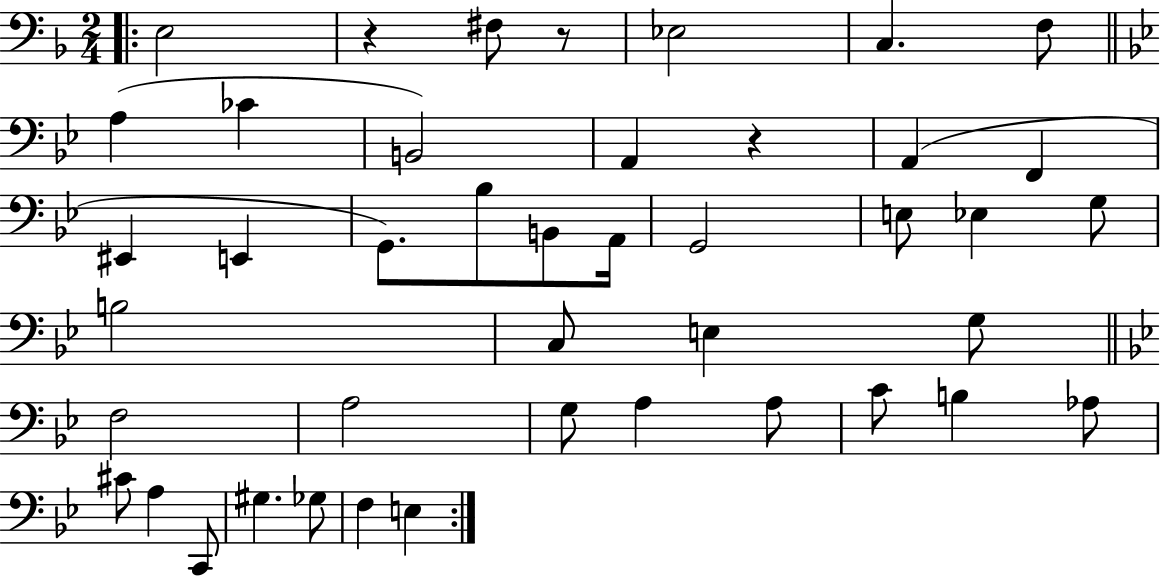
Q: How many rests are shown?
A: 3